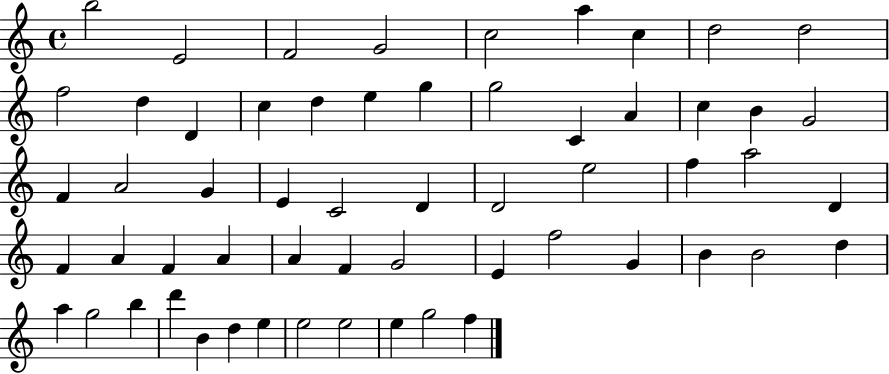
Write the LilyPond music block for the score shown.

{
  \clef treble
  \time 4/4
  \defaultTimeSignature
  \key c \major
  b''2 e'2 | f'2 g'2 | c''2 a''4 c''4 | d''2 d''2 | \break f''2 d''4 d'4 | c''4 d''4 e''4 g''4 | g''2 c'4 a'4 | c''4 b'4 g'2 | \break f'4 a'2 g'4 | e'4 c'2 d'4 | d'2 e''2 | f''4 a''2 d'4 | \break f'4 a'4 f'4 a'4 | a'4 f'4 g'2 | e'4 f''2 g'4 | b'4 b'2 d''4 | \break a''4 g''2 b''4 | d'''4 b'4 d''4 e''4 | e''2 e''2 | e''4 g''2 f''4 | \break \bar "|."
}